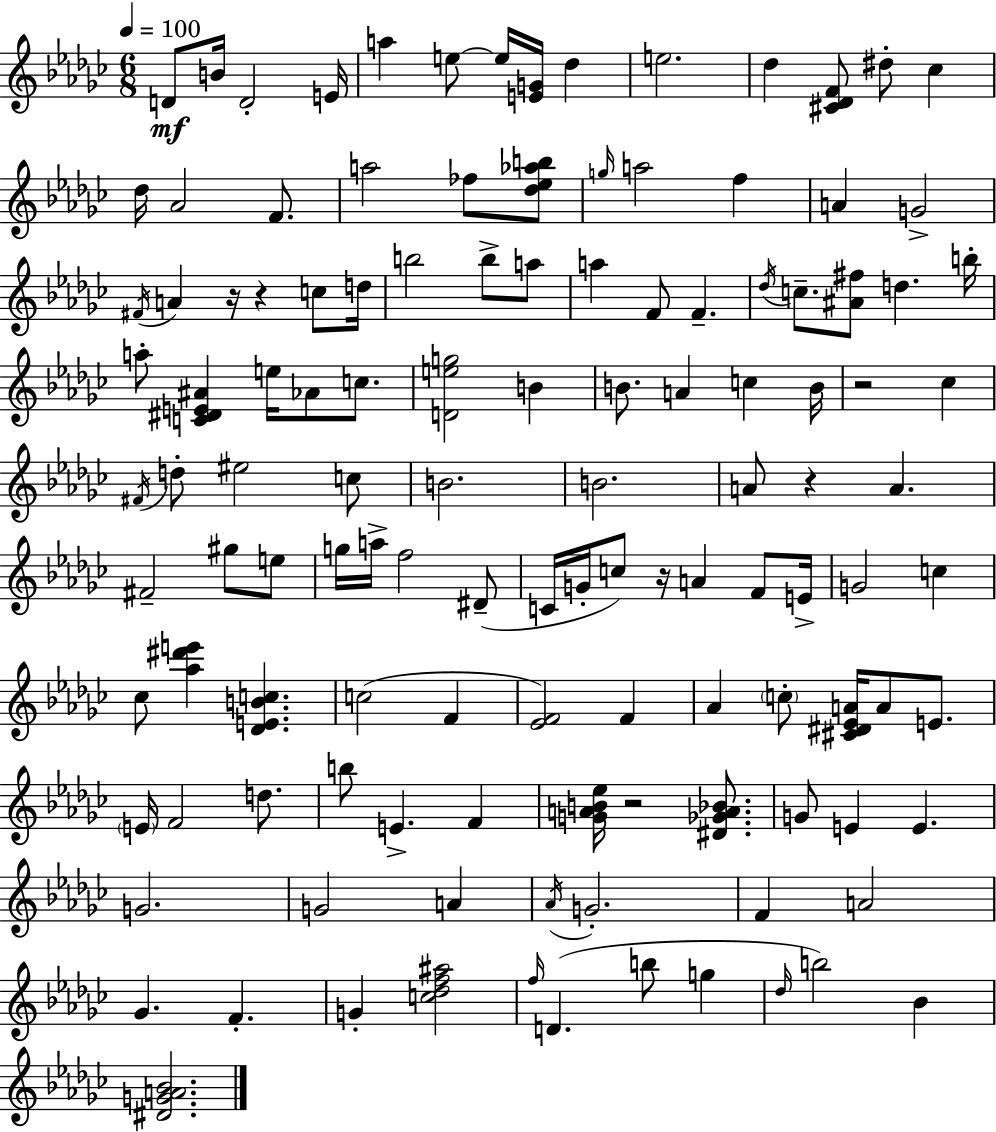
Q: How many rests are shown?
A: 6